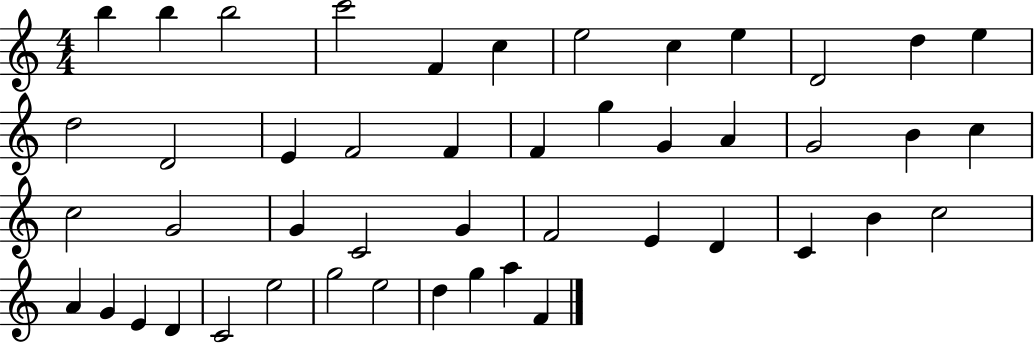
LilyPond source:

{
  \clef treble
  \numericTimeSignature
  \time 4/4
  \key c \major
  b''4 b''4 b''2 | c'''2 f'4 c''4 | e''2 c''4 e''4 | d'2 d''4 e''4 | \break d''2 d'2 | e'4 f'2 f'4 | f'4 g''4 g'4 a'4 | g'2 b'4 c''4 | \break c''2 g'2 | g'4 c'2 g'4 | f'2 e'4 d'4 | c'4 b'4 c''2 | \break a'4 g'4 e'4 d'4 | c'2 e''2 | g''2 e''2 | d''4 g''4 a''4 f'4 | \break \bar "|."
}